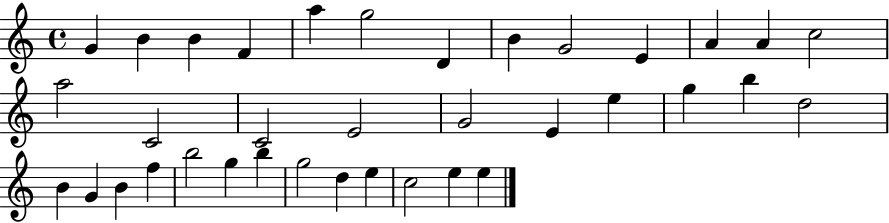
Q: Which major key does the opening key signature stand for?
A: C major